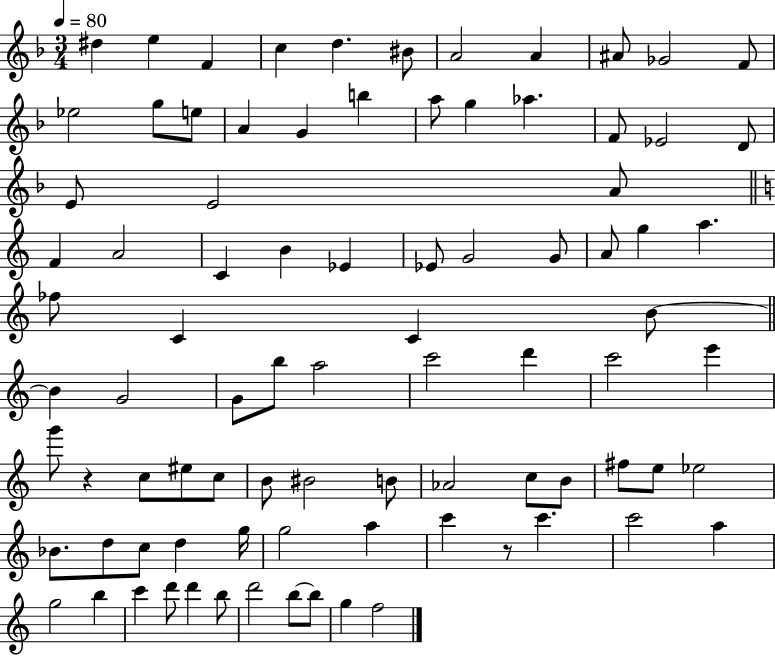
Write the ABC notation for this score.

X:1
T:
M:3/4
L:1/8
Q:1/4=80
K:F
^d2 e2 F2 | c2 d3 ^B | A4 A2 | ^A _G4 F |
_e4 g =e | A2 G2 =b2 | a g2 _a3 | F _E4 D |
E E4 A ||
K:C
F2 A4 | C2 B2 _E2 | _E G4 G | A g2 a3 |
_f C2 C2 B- ||
K:C
B2 G4 | G b a4 | c'4 d'2 | c'4 e'2 |
g' z2 c ^e c | B ^B4 =B | _A4 c B | ^f e _e4 |
_B3/2 d c d2 g/2 | g4 a2 | c'2 z c'3 | c'4 a2 |
g4 b2 | c'2 d' d'2 b | d'4 b- b | g2 f4 |]